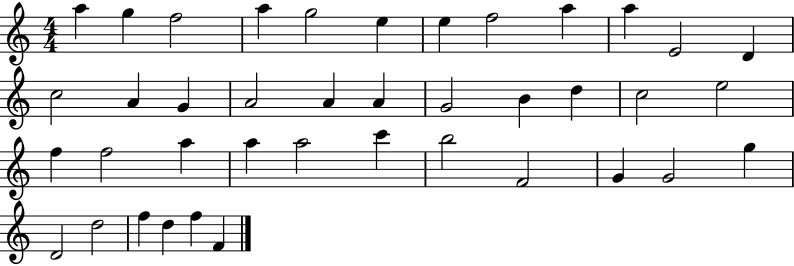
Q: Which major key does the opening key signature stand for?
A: C major